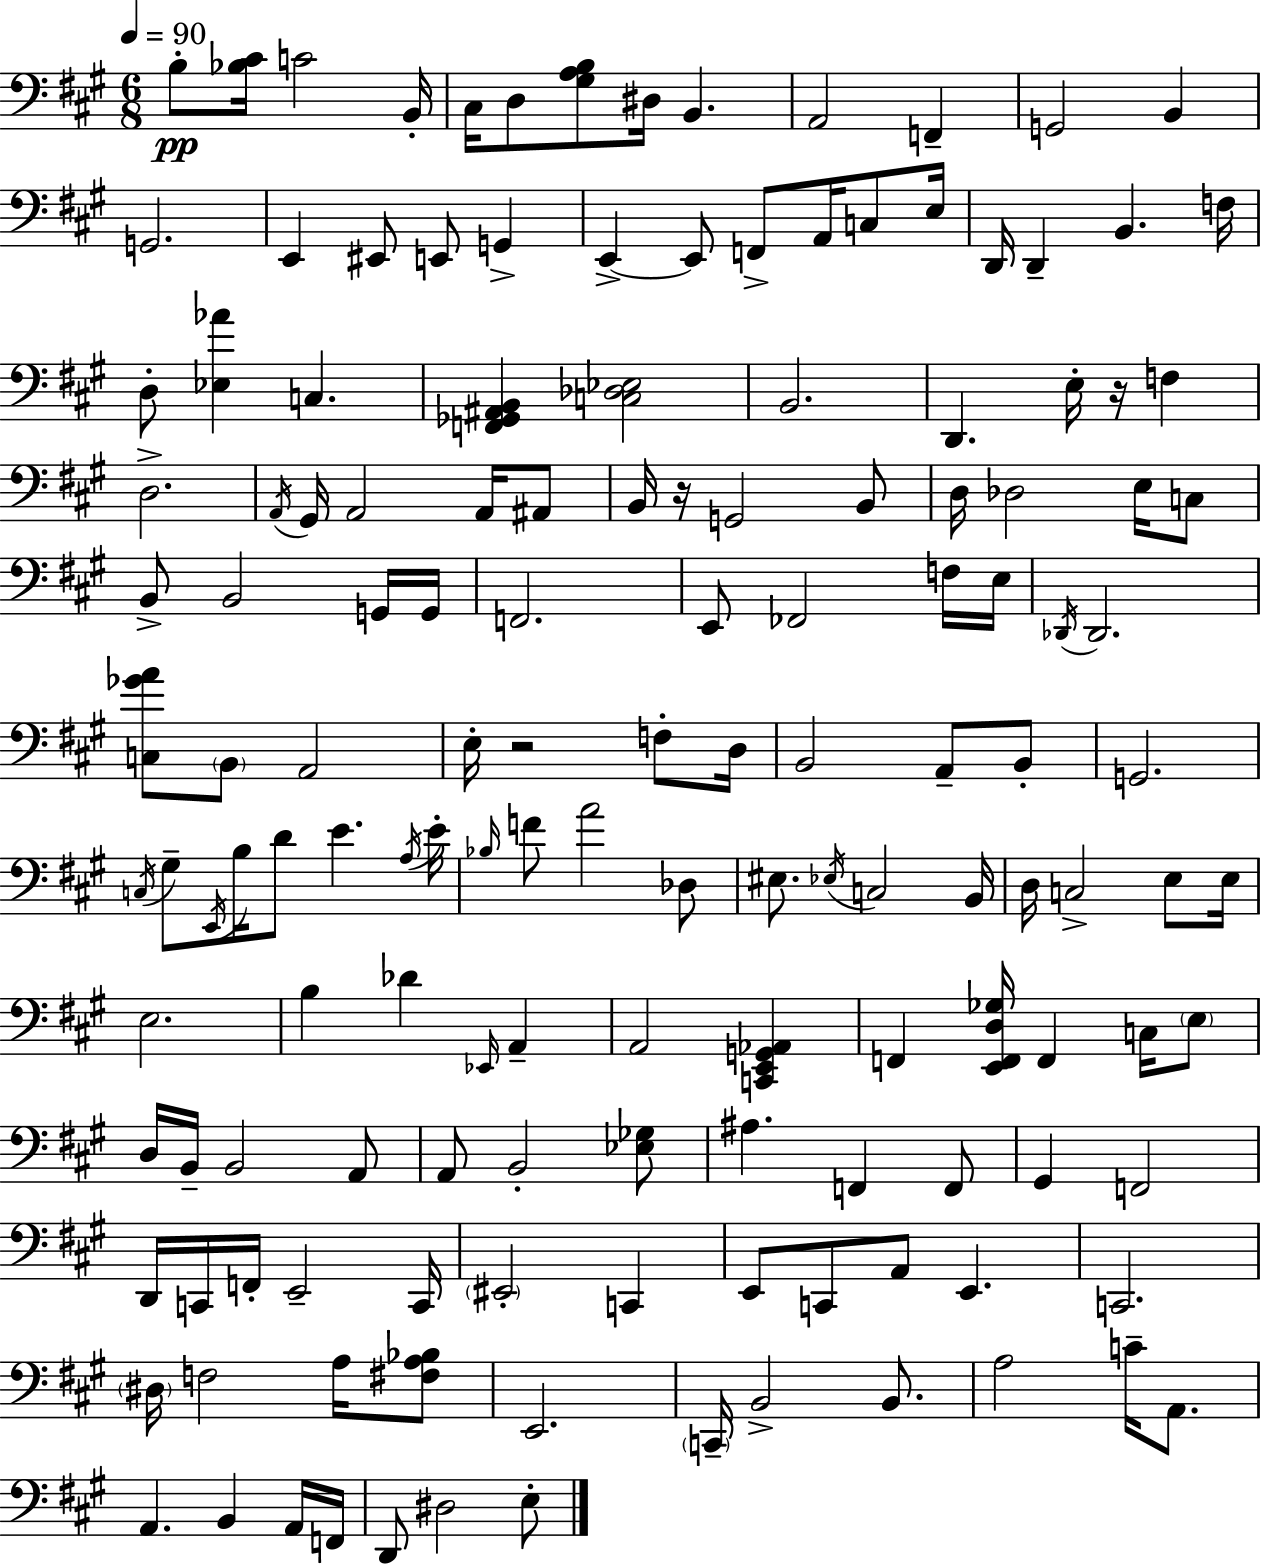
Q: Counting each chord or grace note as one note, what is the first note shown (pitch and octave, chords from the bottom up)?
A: B3